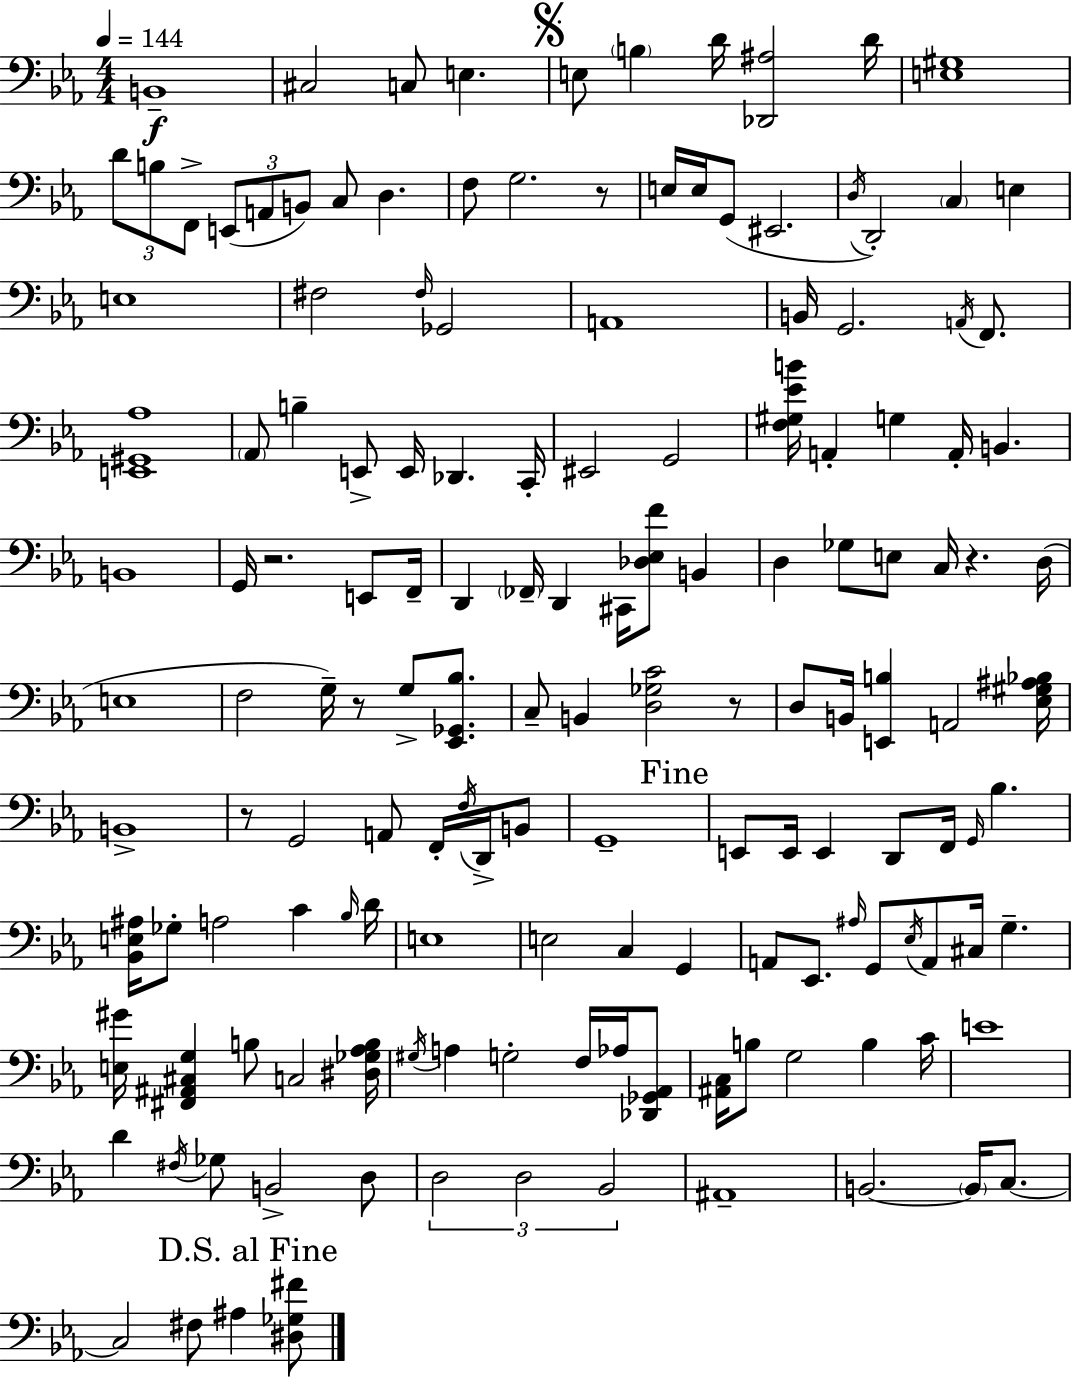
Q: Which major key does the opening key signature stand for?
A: Eb major